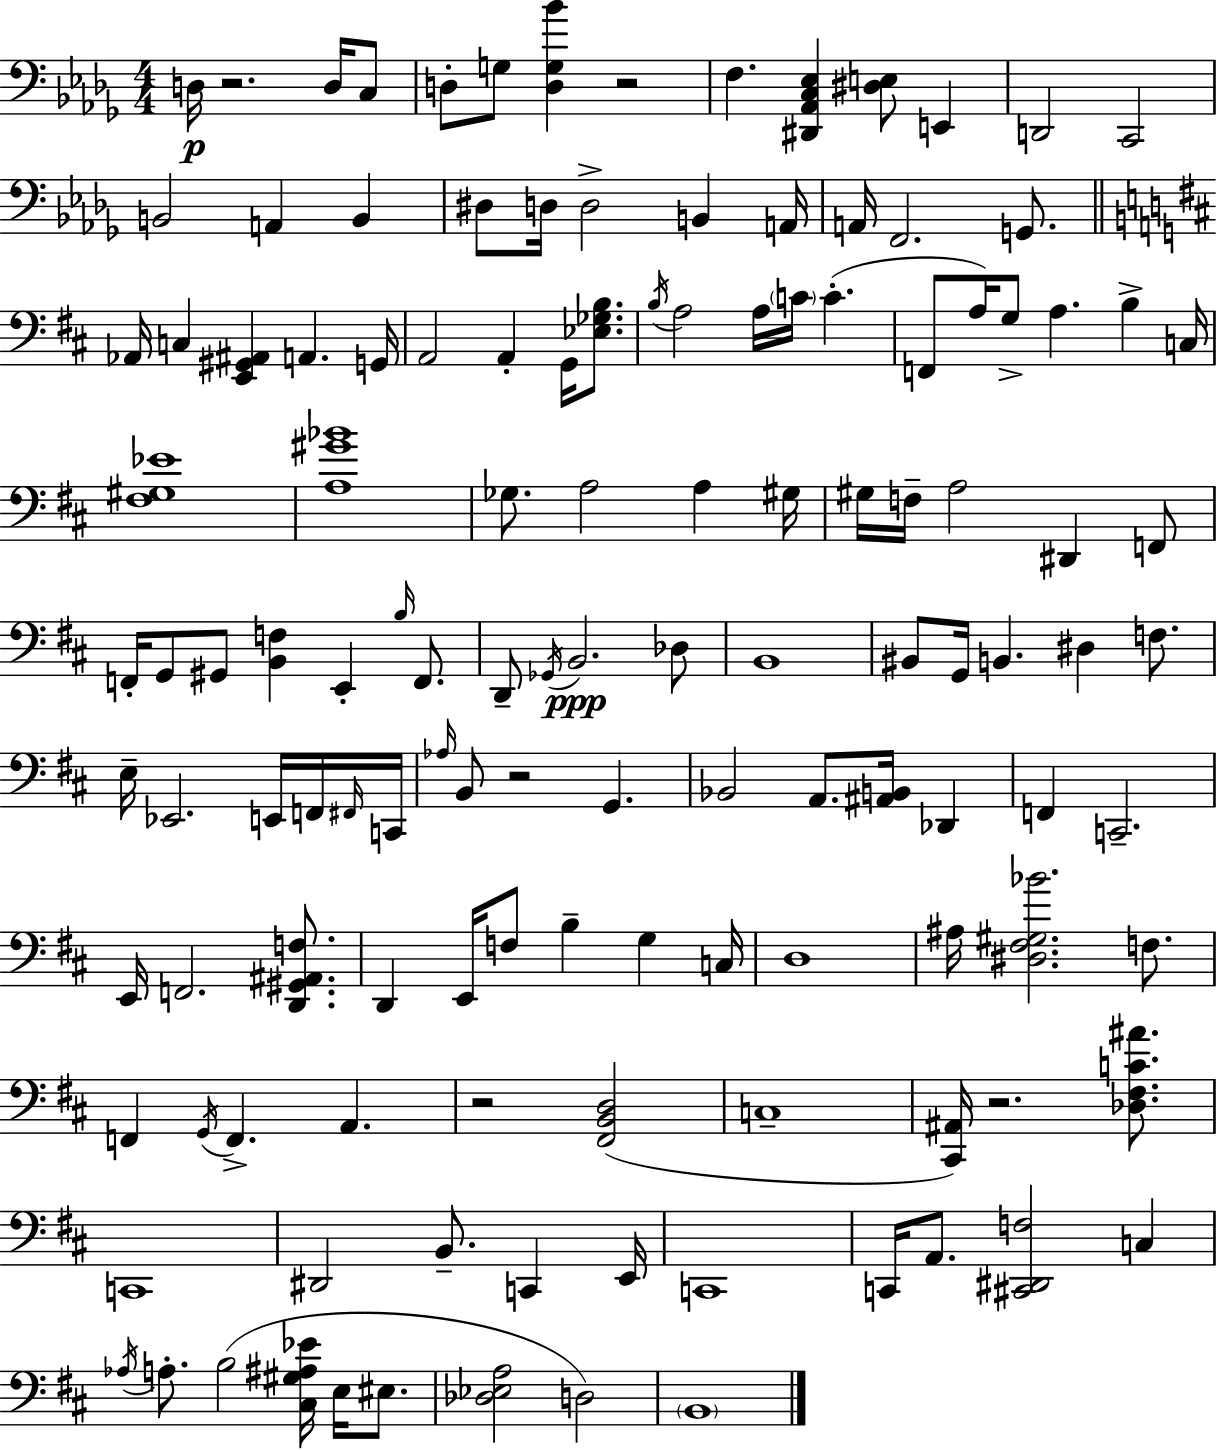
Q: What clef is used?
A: bass